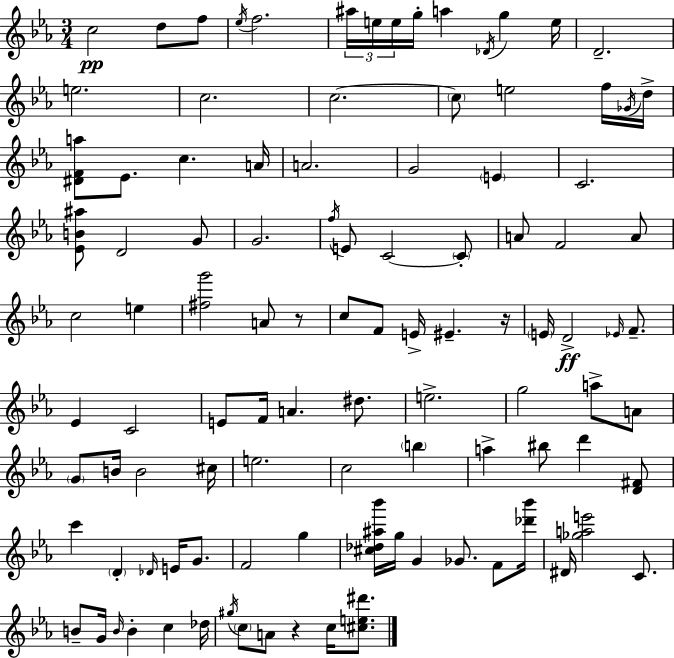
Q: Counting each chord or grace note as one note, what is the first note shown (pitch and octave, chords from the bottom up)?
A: C5